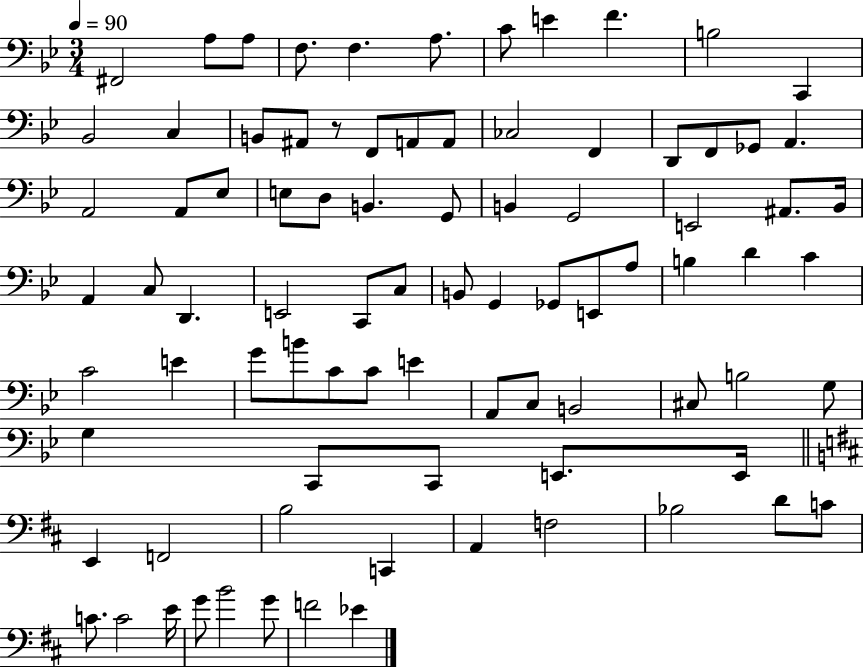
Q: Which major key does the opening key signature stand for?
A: Bb major